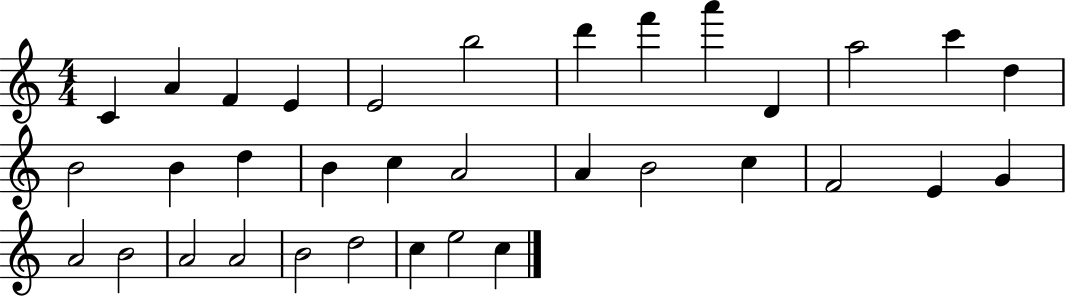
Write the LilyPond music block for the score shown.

{
  \clef treble
  \numericTimeSignature
  \time 4/4
  \key c \major
  c'4 a'4 f'4 e'4 | e'2 b''2 | d'''4 f'''4 a'''4 d'4 | a''2 c'''4 d''4 | \break b'2 b'4 d''4 | b'4 c''4 a'2 | a'4 b'2 c''4 | f'2 e'4 g'4 | \break a'2 b'2 | a'2 a'2 | b'2 d''2 | c''4 e''2 c''4 | \break \bar "|."
}